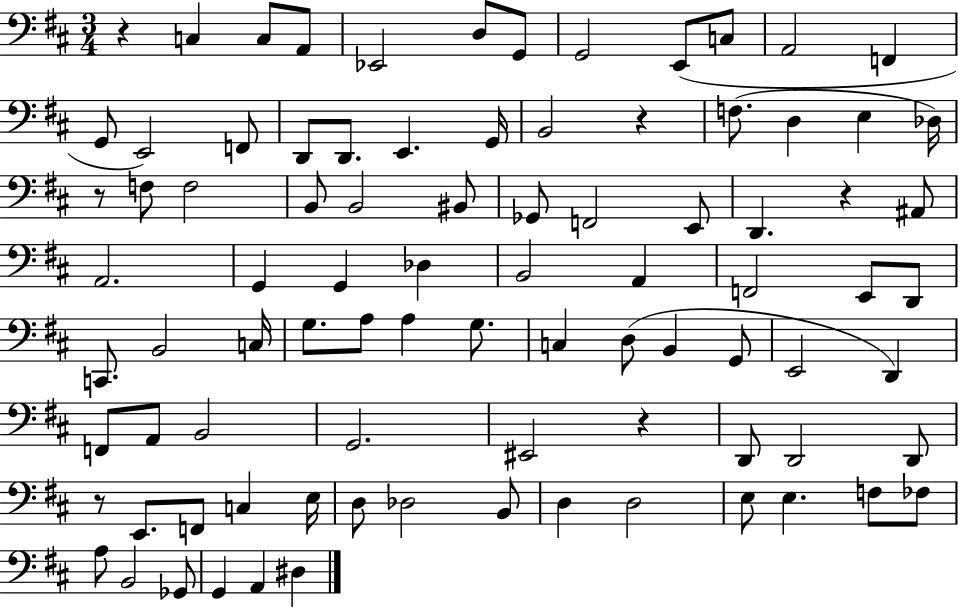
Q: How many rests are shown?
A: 6